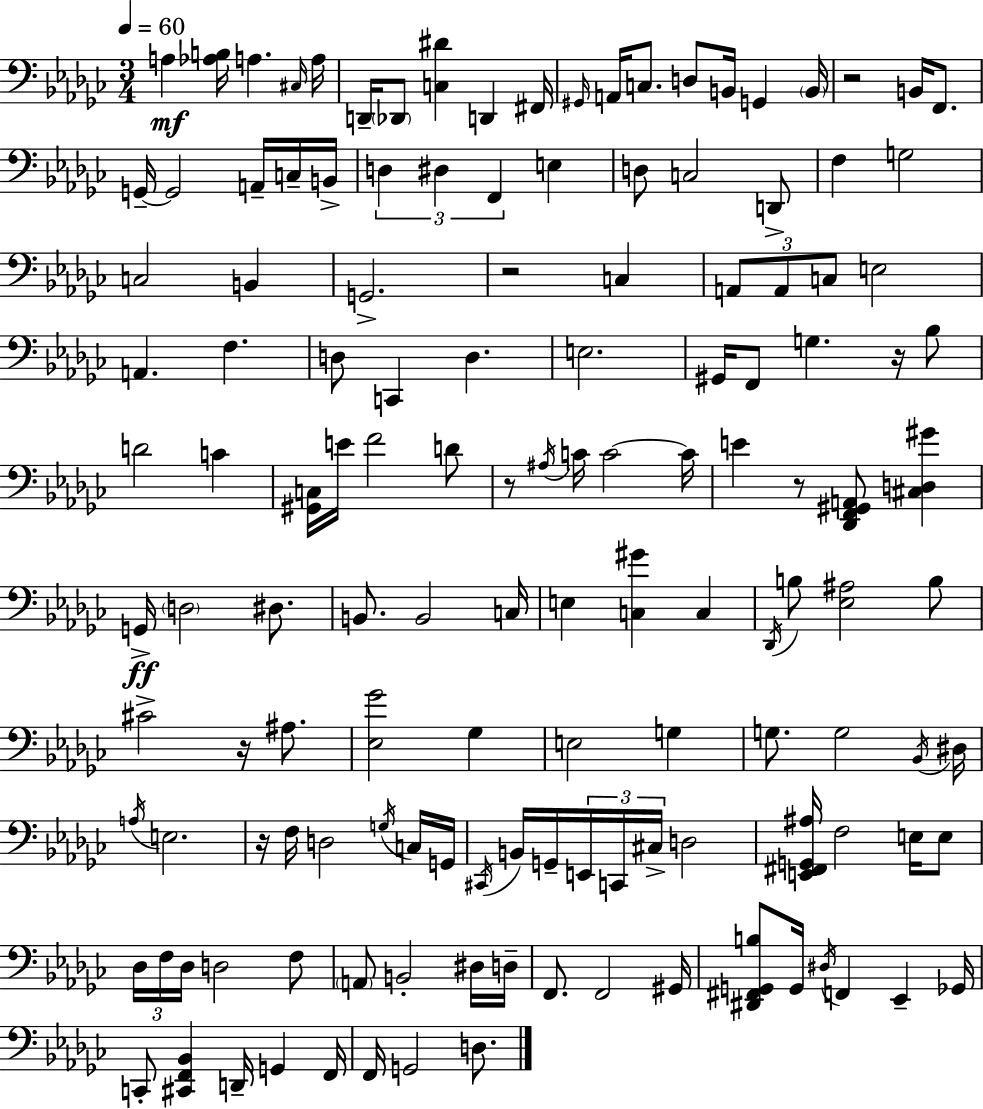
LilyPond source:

{
  \clef bass
  \numericTimeSignature
  \time 3/4
  \key ees \minor
  \tempo 4 = 60
  a4\mf <aes b>16 a4. \grace { cis16 } a16 | d,16-- \parenthesize des,8 <c dis'>4 d,4 fis,16 | \grace { gis,16 } a,16 c8. d8 b,16 g,4 \parenthesize b,16 | r2 b,16 f,8. | \break g,16--~ g,2 a,16-- c16-- b,16-> | \tuplet 3/2 { d4 dis4 f,4 } e4 | d8 c2 d,8-> | f4 g2 | \break c2 b,4 | g,2.-> | r2 c4 | \tuplet 3/2 { a,8 a,8 c8 } e2 | \break a,4. f4. | d8 c,4 d4. | e2. | gis,16 f,8 g4. r16 bes8 | \break d'2 c'4 | <gis, c>16 e'16 f'2 d'8 | r8 \acciaccatura { ais16 } c'16 c'2~ c'16 | e'4 r8 <des, f, gis, a,>8 <cis d gis'>4 | \break g,16->\ff \parenthesize d2 dis8. | b,8. b,2 c16 | e4 <c gis'>4 c4 | \acciaccatura { des,16 } b8 <ees ais>2 b8 | \break cis'2-> r16 ais8. | <ees ges'>2 ges4 | e2 g4 | g8. g2 \acciaccatura { bes,16 } dis16 | \break \acciaccatura { a16 } e2. | r16 f16 d2 \acciaccatura { g16 } c16 g,16 | \acciaccatura { cis,16 } b,16 g,16-- \tuplet 3/2 { e,16 c,16 cis16-> } d2 | <e, fis, g, ais>16 f2 e16 e8 | \break \tuplet 3/2 { des16 f16 des16 } d2 f8 | \parenthesize a,8 b,2-. dis16 d16-- | f,8. f,2 gis,16 | <dis, fis, g, b>8 g,16 \acciaccatura { dis16 } f,4 ees,4-- ges,16 | \break c,8-. <cis, f, bes,>4 d,16-- g,4 f,16 | f,16 g,2 d8. | \bar "|."
}